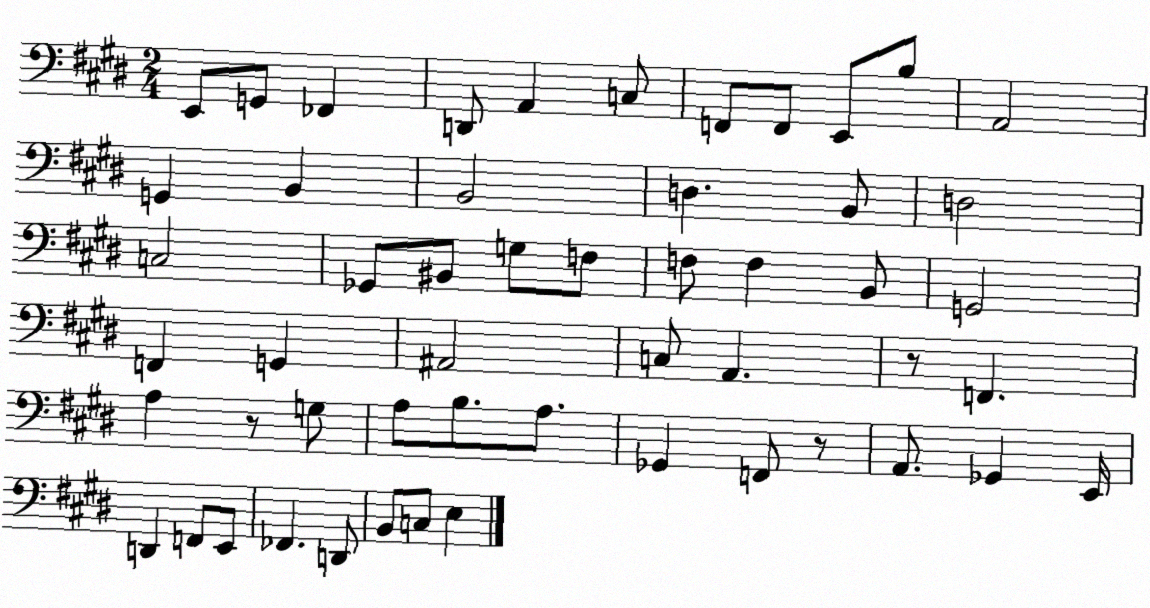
X:1
T:
M:2/4
L:1/8
K:E clef=bass
E,, =G,, _F,,2 | =D,, A,,2 =C, | =F,, =F,, E,, B, | A,,4 |
=G,,2 B,,2 | B,,4 | =D,3 B,, | =D,4 |
=C,4 | _G,, ^B,, =G, =F, | =F, =F,2 B,, | =G,,4 |
=F,,2 =G,,2 | ^A,,4 | =C, A,,3 | z =F,,3 |
A,2 z =G, | A, B,3/2 A,3/2 | _G,,2 =F,, z | A,,3/2 _G,,2 E,,/2 |
=D,,2 =F,, E,, | _F,,3 =D,, | B,, =C, E,2 |]